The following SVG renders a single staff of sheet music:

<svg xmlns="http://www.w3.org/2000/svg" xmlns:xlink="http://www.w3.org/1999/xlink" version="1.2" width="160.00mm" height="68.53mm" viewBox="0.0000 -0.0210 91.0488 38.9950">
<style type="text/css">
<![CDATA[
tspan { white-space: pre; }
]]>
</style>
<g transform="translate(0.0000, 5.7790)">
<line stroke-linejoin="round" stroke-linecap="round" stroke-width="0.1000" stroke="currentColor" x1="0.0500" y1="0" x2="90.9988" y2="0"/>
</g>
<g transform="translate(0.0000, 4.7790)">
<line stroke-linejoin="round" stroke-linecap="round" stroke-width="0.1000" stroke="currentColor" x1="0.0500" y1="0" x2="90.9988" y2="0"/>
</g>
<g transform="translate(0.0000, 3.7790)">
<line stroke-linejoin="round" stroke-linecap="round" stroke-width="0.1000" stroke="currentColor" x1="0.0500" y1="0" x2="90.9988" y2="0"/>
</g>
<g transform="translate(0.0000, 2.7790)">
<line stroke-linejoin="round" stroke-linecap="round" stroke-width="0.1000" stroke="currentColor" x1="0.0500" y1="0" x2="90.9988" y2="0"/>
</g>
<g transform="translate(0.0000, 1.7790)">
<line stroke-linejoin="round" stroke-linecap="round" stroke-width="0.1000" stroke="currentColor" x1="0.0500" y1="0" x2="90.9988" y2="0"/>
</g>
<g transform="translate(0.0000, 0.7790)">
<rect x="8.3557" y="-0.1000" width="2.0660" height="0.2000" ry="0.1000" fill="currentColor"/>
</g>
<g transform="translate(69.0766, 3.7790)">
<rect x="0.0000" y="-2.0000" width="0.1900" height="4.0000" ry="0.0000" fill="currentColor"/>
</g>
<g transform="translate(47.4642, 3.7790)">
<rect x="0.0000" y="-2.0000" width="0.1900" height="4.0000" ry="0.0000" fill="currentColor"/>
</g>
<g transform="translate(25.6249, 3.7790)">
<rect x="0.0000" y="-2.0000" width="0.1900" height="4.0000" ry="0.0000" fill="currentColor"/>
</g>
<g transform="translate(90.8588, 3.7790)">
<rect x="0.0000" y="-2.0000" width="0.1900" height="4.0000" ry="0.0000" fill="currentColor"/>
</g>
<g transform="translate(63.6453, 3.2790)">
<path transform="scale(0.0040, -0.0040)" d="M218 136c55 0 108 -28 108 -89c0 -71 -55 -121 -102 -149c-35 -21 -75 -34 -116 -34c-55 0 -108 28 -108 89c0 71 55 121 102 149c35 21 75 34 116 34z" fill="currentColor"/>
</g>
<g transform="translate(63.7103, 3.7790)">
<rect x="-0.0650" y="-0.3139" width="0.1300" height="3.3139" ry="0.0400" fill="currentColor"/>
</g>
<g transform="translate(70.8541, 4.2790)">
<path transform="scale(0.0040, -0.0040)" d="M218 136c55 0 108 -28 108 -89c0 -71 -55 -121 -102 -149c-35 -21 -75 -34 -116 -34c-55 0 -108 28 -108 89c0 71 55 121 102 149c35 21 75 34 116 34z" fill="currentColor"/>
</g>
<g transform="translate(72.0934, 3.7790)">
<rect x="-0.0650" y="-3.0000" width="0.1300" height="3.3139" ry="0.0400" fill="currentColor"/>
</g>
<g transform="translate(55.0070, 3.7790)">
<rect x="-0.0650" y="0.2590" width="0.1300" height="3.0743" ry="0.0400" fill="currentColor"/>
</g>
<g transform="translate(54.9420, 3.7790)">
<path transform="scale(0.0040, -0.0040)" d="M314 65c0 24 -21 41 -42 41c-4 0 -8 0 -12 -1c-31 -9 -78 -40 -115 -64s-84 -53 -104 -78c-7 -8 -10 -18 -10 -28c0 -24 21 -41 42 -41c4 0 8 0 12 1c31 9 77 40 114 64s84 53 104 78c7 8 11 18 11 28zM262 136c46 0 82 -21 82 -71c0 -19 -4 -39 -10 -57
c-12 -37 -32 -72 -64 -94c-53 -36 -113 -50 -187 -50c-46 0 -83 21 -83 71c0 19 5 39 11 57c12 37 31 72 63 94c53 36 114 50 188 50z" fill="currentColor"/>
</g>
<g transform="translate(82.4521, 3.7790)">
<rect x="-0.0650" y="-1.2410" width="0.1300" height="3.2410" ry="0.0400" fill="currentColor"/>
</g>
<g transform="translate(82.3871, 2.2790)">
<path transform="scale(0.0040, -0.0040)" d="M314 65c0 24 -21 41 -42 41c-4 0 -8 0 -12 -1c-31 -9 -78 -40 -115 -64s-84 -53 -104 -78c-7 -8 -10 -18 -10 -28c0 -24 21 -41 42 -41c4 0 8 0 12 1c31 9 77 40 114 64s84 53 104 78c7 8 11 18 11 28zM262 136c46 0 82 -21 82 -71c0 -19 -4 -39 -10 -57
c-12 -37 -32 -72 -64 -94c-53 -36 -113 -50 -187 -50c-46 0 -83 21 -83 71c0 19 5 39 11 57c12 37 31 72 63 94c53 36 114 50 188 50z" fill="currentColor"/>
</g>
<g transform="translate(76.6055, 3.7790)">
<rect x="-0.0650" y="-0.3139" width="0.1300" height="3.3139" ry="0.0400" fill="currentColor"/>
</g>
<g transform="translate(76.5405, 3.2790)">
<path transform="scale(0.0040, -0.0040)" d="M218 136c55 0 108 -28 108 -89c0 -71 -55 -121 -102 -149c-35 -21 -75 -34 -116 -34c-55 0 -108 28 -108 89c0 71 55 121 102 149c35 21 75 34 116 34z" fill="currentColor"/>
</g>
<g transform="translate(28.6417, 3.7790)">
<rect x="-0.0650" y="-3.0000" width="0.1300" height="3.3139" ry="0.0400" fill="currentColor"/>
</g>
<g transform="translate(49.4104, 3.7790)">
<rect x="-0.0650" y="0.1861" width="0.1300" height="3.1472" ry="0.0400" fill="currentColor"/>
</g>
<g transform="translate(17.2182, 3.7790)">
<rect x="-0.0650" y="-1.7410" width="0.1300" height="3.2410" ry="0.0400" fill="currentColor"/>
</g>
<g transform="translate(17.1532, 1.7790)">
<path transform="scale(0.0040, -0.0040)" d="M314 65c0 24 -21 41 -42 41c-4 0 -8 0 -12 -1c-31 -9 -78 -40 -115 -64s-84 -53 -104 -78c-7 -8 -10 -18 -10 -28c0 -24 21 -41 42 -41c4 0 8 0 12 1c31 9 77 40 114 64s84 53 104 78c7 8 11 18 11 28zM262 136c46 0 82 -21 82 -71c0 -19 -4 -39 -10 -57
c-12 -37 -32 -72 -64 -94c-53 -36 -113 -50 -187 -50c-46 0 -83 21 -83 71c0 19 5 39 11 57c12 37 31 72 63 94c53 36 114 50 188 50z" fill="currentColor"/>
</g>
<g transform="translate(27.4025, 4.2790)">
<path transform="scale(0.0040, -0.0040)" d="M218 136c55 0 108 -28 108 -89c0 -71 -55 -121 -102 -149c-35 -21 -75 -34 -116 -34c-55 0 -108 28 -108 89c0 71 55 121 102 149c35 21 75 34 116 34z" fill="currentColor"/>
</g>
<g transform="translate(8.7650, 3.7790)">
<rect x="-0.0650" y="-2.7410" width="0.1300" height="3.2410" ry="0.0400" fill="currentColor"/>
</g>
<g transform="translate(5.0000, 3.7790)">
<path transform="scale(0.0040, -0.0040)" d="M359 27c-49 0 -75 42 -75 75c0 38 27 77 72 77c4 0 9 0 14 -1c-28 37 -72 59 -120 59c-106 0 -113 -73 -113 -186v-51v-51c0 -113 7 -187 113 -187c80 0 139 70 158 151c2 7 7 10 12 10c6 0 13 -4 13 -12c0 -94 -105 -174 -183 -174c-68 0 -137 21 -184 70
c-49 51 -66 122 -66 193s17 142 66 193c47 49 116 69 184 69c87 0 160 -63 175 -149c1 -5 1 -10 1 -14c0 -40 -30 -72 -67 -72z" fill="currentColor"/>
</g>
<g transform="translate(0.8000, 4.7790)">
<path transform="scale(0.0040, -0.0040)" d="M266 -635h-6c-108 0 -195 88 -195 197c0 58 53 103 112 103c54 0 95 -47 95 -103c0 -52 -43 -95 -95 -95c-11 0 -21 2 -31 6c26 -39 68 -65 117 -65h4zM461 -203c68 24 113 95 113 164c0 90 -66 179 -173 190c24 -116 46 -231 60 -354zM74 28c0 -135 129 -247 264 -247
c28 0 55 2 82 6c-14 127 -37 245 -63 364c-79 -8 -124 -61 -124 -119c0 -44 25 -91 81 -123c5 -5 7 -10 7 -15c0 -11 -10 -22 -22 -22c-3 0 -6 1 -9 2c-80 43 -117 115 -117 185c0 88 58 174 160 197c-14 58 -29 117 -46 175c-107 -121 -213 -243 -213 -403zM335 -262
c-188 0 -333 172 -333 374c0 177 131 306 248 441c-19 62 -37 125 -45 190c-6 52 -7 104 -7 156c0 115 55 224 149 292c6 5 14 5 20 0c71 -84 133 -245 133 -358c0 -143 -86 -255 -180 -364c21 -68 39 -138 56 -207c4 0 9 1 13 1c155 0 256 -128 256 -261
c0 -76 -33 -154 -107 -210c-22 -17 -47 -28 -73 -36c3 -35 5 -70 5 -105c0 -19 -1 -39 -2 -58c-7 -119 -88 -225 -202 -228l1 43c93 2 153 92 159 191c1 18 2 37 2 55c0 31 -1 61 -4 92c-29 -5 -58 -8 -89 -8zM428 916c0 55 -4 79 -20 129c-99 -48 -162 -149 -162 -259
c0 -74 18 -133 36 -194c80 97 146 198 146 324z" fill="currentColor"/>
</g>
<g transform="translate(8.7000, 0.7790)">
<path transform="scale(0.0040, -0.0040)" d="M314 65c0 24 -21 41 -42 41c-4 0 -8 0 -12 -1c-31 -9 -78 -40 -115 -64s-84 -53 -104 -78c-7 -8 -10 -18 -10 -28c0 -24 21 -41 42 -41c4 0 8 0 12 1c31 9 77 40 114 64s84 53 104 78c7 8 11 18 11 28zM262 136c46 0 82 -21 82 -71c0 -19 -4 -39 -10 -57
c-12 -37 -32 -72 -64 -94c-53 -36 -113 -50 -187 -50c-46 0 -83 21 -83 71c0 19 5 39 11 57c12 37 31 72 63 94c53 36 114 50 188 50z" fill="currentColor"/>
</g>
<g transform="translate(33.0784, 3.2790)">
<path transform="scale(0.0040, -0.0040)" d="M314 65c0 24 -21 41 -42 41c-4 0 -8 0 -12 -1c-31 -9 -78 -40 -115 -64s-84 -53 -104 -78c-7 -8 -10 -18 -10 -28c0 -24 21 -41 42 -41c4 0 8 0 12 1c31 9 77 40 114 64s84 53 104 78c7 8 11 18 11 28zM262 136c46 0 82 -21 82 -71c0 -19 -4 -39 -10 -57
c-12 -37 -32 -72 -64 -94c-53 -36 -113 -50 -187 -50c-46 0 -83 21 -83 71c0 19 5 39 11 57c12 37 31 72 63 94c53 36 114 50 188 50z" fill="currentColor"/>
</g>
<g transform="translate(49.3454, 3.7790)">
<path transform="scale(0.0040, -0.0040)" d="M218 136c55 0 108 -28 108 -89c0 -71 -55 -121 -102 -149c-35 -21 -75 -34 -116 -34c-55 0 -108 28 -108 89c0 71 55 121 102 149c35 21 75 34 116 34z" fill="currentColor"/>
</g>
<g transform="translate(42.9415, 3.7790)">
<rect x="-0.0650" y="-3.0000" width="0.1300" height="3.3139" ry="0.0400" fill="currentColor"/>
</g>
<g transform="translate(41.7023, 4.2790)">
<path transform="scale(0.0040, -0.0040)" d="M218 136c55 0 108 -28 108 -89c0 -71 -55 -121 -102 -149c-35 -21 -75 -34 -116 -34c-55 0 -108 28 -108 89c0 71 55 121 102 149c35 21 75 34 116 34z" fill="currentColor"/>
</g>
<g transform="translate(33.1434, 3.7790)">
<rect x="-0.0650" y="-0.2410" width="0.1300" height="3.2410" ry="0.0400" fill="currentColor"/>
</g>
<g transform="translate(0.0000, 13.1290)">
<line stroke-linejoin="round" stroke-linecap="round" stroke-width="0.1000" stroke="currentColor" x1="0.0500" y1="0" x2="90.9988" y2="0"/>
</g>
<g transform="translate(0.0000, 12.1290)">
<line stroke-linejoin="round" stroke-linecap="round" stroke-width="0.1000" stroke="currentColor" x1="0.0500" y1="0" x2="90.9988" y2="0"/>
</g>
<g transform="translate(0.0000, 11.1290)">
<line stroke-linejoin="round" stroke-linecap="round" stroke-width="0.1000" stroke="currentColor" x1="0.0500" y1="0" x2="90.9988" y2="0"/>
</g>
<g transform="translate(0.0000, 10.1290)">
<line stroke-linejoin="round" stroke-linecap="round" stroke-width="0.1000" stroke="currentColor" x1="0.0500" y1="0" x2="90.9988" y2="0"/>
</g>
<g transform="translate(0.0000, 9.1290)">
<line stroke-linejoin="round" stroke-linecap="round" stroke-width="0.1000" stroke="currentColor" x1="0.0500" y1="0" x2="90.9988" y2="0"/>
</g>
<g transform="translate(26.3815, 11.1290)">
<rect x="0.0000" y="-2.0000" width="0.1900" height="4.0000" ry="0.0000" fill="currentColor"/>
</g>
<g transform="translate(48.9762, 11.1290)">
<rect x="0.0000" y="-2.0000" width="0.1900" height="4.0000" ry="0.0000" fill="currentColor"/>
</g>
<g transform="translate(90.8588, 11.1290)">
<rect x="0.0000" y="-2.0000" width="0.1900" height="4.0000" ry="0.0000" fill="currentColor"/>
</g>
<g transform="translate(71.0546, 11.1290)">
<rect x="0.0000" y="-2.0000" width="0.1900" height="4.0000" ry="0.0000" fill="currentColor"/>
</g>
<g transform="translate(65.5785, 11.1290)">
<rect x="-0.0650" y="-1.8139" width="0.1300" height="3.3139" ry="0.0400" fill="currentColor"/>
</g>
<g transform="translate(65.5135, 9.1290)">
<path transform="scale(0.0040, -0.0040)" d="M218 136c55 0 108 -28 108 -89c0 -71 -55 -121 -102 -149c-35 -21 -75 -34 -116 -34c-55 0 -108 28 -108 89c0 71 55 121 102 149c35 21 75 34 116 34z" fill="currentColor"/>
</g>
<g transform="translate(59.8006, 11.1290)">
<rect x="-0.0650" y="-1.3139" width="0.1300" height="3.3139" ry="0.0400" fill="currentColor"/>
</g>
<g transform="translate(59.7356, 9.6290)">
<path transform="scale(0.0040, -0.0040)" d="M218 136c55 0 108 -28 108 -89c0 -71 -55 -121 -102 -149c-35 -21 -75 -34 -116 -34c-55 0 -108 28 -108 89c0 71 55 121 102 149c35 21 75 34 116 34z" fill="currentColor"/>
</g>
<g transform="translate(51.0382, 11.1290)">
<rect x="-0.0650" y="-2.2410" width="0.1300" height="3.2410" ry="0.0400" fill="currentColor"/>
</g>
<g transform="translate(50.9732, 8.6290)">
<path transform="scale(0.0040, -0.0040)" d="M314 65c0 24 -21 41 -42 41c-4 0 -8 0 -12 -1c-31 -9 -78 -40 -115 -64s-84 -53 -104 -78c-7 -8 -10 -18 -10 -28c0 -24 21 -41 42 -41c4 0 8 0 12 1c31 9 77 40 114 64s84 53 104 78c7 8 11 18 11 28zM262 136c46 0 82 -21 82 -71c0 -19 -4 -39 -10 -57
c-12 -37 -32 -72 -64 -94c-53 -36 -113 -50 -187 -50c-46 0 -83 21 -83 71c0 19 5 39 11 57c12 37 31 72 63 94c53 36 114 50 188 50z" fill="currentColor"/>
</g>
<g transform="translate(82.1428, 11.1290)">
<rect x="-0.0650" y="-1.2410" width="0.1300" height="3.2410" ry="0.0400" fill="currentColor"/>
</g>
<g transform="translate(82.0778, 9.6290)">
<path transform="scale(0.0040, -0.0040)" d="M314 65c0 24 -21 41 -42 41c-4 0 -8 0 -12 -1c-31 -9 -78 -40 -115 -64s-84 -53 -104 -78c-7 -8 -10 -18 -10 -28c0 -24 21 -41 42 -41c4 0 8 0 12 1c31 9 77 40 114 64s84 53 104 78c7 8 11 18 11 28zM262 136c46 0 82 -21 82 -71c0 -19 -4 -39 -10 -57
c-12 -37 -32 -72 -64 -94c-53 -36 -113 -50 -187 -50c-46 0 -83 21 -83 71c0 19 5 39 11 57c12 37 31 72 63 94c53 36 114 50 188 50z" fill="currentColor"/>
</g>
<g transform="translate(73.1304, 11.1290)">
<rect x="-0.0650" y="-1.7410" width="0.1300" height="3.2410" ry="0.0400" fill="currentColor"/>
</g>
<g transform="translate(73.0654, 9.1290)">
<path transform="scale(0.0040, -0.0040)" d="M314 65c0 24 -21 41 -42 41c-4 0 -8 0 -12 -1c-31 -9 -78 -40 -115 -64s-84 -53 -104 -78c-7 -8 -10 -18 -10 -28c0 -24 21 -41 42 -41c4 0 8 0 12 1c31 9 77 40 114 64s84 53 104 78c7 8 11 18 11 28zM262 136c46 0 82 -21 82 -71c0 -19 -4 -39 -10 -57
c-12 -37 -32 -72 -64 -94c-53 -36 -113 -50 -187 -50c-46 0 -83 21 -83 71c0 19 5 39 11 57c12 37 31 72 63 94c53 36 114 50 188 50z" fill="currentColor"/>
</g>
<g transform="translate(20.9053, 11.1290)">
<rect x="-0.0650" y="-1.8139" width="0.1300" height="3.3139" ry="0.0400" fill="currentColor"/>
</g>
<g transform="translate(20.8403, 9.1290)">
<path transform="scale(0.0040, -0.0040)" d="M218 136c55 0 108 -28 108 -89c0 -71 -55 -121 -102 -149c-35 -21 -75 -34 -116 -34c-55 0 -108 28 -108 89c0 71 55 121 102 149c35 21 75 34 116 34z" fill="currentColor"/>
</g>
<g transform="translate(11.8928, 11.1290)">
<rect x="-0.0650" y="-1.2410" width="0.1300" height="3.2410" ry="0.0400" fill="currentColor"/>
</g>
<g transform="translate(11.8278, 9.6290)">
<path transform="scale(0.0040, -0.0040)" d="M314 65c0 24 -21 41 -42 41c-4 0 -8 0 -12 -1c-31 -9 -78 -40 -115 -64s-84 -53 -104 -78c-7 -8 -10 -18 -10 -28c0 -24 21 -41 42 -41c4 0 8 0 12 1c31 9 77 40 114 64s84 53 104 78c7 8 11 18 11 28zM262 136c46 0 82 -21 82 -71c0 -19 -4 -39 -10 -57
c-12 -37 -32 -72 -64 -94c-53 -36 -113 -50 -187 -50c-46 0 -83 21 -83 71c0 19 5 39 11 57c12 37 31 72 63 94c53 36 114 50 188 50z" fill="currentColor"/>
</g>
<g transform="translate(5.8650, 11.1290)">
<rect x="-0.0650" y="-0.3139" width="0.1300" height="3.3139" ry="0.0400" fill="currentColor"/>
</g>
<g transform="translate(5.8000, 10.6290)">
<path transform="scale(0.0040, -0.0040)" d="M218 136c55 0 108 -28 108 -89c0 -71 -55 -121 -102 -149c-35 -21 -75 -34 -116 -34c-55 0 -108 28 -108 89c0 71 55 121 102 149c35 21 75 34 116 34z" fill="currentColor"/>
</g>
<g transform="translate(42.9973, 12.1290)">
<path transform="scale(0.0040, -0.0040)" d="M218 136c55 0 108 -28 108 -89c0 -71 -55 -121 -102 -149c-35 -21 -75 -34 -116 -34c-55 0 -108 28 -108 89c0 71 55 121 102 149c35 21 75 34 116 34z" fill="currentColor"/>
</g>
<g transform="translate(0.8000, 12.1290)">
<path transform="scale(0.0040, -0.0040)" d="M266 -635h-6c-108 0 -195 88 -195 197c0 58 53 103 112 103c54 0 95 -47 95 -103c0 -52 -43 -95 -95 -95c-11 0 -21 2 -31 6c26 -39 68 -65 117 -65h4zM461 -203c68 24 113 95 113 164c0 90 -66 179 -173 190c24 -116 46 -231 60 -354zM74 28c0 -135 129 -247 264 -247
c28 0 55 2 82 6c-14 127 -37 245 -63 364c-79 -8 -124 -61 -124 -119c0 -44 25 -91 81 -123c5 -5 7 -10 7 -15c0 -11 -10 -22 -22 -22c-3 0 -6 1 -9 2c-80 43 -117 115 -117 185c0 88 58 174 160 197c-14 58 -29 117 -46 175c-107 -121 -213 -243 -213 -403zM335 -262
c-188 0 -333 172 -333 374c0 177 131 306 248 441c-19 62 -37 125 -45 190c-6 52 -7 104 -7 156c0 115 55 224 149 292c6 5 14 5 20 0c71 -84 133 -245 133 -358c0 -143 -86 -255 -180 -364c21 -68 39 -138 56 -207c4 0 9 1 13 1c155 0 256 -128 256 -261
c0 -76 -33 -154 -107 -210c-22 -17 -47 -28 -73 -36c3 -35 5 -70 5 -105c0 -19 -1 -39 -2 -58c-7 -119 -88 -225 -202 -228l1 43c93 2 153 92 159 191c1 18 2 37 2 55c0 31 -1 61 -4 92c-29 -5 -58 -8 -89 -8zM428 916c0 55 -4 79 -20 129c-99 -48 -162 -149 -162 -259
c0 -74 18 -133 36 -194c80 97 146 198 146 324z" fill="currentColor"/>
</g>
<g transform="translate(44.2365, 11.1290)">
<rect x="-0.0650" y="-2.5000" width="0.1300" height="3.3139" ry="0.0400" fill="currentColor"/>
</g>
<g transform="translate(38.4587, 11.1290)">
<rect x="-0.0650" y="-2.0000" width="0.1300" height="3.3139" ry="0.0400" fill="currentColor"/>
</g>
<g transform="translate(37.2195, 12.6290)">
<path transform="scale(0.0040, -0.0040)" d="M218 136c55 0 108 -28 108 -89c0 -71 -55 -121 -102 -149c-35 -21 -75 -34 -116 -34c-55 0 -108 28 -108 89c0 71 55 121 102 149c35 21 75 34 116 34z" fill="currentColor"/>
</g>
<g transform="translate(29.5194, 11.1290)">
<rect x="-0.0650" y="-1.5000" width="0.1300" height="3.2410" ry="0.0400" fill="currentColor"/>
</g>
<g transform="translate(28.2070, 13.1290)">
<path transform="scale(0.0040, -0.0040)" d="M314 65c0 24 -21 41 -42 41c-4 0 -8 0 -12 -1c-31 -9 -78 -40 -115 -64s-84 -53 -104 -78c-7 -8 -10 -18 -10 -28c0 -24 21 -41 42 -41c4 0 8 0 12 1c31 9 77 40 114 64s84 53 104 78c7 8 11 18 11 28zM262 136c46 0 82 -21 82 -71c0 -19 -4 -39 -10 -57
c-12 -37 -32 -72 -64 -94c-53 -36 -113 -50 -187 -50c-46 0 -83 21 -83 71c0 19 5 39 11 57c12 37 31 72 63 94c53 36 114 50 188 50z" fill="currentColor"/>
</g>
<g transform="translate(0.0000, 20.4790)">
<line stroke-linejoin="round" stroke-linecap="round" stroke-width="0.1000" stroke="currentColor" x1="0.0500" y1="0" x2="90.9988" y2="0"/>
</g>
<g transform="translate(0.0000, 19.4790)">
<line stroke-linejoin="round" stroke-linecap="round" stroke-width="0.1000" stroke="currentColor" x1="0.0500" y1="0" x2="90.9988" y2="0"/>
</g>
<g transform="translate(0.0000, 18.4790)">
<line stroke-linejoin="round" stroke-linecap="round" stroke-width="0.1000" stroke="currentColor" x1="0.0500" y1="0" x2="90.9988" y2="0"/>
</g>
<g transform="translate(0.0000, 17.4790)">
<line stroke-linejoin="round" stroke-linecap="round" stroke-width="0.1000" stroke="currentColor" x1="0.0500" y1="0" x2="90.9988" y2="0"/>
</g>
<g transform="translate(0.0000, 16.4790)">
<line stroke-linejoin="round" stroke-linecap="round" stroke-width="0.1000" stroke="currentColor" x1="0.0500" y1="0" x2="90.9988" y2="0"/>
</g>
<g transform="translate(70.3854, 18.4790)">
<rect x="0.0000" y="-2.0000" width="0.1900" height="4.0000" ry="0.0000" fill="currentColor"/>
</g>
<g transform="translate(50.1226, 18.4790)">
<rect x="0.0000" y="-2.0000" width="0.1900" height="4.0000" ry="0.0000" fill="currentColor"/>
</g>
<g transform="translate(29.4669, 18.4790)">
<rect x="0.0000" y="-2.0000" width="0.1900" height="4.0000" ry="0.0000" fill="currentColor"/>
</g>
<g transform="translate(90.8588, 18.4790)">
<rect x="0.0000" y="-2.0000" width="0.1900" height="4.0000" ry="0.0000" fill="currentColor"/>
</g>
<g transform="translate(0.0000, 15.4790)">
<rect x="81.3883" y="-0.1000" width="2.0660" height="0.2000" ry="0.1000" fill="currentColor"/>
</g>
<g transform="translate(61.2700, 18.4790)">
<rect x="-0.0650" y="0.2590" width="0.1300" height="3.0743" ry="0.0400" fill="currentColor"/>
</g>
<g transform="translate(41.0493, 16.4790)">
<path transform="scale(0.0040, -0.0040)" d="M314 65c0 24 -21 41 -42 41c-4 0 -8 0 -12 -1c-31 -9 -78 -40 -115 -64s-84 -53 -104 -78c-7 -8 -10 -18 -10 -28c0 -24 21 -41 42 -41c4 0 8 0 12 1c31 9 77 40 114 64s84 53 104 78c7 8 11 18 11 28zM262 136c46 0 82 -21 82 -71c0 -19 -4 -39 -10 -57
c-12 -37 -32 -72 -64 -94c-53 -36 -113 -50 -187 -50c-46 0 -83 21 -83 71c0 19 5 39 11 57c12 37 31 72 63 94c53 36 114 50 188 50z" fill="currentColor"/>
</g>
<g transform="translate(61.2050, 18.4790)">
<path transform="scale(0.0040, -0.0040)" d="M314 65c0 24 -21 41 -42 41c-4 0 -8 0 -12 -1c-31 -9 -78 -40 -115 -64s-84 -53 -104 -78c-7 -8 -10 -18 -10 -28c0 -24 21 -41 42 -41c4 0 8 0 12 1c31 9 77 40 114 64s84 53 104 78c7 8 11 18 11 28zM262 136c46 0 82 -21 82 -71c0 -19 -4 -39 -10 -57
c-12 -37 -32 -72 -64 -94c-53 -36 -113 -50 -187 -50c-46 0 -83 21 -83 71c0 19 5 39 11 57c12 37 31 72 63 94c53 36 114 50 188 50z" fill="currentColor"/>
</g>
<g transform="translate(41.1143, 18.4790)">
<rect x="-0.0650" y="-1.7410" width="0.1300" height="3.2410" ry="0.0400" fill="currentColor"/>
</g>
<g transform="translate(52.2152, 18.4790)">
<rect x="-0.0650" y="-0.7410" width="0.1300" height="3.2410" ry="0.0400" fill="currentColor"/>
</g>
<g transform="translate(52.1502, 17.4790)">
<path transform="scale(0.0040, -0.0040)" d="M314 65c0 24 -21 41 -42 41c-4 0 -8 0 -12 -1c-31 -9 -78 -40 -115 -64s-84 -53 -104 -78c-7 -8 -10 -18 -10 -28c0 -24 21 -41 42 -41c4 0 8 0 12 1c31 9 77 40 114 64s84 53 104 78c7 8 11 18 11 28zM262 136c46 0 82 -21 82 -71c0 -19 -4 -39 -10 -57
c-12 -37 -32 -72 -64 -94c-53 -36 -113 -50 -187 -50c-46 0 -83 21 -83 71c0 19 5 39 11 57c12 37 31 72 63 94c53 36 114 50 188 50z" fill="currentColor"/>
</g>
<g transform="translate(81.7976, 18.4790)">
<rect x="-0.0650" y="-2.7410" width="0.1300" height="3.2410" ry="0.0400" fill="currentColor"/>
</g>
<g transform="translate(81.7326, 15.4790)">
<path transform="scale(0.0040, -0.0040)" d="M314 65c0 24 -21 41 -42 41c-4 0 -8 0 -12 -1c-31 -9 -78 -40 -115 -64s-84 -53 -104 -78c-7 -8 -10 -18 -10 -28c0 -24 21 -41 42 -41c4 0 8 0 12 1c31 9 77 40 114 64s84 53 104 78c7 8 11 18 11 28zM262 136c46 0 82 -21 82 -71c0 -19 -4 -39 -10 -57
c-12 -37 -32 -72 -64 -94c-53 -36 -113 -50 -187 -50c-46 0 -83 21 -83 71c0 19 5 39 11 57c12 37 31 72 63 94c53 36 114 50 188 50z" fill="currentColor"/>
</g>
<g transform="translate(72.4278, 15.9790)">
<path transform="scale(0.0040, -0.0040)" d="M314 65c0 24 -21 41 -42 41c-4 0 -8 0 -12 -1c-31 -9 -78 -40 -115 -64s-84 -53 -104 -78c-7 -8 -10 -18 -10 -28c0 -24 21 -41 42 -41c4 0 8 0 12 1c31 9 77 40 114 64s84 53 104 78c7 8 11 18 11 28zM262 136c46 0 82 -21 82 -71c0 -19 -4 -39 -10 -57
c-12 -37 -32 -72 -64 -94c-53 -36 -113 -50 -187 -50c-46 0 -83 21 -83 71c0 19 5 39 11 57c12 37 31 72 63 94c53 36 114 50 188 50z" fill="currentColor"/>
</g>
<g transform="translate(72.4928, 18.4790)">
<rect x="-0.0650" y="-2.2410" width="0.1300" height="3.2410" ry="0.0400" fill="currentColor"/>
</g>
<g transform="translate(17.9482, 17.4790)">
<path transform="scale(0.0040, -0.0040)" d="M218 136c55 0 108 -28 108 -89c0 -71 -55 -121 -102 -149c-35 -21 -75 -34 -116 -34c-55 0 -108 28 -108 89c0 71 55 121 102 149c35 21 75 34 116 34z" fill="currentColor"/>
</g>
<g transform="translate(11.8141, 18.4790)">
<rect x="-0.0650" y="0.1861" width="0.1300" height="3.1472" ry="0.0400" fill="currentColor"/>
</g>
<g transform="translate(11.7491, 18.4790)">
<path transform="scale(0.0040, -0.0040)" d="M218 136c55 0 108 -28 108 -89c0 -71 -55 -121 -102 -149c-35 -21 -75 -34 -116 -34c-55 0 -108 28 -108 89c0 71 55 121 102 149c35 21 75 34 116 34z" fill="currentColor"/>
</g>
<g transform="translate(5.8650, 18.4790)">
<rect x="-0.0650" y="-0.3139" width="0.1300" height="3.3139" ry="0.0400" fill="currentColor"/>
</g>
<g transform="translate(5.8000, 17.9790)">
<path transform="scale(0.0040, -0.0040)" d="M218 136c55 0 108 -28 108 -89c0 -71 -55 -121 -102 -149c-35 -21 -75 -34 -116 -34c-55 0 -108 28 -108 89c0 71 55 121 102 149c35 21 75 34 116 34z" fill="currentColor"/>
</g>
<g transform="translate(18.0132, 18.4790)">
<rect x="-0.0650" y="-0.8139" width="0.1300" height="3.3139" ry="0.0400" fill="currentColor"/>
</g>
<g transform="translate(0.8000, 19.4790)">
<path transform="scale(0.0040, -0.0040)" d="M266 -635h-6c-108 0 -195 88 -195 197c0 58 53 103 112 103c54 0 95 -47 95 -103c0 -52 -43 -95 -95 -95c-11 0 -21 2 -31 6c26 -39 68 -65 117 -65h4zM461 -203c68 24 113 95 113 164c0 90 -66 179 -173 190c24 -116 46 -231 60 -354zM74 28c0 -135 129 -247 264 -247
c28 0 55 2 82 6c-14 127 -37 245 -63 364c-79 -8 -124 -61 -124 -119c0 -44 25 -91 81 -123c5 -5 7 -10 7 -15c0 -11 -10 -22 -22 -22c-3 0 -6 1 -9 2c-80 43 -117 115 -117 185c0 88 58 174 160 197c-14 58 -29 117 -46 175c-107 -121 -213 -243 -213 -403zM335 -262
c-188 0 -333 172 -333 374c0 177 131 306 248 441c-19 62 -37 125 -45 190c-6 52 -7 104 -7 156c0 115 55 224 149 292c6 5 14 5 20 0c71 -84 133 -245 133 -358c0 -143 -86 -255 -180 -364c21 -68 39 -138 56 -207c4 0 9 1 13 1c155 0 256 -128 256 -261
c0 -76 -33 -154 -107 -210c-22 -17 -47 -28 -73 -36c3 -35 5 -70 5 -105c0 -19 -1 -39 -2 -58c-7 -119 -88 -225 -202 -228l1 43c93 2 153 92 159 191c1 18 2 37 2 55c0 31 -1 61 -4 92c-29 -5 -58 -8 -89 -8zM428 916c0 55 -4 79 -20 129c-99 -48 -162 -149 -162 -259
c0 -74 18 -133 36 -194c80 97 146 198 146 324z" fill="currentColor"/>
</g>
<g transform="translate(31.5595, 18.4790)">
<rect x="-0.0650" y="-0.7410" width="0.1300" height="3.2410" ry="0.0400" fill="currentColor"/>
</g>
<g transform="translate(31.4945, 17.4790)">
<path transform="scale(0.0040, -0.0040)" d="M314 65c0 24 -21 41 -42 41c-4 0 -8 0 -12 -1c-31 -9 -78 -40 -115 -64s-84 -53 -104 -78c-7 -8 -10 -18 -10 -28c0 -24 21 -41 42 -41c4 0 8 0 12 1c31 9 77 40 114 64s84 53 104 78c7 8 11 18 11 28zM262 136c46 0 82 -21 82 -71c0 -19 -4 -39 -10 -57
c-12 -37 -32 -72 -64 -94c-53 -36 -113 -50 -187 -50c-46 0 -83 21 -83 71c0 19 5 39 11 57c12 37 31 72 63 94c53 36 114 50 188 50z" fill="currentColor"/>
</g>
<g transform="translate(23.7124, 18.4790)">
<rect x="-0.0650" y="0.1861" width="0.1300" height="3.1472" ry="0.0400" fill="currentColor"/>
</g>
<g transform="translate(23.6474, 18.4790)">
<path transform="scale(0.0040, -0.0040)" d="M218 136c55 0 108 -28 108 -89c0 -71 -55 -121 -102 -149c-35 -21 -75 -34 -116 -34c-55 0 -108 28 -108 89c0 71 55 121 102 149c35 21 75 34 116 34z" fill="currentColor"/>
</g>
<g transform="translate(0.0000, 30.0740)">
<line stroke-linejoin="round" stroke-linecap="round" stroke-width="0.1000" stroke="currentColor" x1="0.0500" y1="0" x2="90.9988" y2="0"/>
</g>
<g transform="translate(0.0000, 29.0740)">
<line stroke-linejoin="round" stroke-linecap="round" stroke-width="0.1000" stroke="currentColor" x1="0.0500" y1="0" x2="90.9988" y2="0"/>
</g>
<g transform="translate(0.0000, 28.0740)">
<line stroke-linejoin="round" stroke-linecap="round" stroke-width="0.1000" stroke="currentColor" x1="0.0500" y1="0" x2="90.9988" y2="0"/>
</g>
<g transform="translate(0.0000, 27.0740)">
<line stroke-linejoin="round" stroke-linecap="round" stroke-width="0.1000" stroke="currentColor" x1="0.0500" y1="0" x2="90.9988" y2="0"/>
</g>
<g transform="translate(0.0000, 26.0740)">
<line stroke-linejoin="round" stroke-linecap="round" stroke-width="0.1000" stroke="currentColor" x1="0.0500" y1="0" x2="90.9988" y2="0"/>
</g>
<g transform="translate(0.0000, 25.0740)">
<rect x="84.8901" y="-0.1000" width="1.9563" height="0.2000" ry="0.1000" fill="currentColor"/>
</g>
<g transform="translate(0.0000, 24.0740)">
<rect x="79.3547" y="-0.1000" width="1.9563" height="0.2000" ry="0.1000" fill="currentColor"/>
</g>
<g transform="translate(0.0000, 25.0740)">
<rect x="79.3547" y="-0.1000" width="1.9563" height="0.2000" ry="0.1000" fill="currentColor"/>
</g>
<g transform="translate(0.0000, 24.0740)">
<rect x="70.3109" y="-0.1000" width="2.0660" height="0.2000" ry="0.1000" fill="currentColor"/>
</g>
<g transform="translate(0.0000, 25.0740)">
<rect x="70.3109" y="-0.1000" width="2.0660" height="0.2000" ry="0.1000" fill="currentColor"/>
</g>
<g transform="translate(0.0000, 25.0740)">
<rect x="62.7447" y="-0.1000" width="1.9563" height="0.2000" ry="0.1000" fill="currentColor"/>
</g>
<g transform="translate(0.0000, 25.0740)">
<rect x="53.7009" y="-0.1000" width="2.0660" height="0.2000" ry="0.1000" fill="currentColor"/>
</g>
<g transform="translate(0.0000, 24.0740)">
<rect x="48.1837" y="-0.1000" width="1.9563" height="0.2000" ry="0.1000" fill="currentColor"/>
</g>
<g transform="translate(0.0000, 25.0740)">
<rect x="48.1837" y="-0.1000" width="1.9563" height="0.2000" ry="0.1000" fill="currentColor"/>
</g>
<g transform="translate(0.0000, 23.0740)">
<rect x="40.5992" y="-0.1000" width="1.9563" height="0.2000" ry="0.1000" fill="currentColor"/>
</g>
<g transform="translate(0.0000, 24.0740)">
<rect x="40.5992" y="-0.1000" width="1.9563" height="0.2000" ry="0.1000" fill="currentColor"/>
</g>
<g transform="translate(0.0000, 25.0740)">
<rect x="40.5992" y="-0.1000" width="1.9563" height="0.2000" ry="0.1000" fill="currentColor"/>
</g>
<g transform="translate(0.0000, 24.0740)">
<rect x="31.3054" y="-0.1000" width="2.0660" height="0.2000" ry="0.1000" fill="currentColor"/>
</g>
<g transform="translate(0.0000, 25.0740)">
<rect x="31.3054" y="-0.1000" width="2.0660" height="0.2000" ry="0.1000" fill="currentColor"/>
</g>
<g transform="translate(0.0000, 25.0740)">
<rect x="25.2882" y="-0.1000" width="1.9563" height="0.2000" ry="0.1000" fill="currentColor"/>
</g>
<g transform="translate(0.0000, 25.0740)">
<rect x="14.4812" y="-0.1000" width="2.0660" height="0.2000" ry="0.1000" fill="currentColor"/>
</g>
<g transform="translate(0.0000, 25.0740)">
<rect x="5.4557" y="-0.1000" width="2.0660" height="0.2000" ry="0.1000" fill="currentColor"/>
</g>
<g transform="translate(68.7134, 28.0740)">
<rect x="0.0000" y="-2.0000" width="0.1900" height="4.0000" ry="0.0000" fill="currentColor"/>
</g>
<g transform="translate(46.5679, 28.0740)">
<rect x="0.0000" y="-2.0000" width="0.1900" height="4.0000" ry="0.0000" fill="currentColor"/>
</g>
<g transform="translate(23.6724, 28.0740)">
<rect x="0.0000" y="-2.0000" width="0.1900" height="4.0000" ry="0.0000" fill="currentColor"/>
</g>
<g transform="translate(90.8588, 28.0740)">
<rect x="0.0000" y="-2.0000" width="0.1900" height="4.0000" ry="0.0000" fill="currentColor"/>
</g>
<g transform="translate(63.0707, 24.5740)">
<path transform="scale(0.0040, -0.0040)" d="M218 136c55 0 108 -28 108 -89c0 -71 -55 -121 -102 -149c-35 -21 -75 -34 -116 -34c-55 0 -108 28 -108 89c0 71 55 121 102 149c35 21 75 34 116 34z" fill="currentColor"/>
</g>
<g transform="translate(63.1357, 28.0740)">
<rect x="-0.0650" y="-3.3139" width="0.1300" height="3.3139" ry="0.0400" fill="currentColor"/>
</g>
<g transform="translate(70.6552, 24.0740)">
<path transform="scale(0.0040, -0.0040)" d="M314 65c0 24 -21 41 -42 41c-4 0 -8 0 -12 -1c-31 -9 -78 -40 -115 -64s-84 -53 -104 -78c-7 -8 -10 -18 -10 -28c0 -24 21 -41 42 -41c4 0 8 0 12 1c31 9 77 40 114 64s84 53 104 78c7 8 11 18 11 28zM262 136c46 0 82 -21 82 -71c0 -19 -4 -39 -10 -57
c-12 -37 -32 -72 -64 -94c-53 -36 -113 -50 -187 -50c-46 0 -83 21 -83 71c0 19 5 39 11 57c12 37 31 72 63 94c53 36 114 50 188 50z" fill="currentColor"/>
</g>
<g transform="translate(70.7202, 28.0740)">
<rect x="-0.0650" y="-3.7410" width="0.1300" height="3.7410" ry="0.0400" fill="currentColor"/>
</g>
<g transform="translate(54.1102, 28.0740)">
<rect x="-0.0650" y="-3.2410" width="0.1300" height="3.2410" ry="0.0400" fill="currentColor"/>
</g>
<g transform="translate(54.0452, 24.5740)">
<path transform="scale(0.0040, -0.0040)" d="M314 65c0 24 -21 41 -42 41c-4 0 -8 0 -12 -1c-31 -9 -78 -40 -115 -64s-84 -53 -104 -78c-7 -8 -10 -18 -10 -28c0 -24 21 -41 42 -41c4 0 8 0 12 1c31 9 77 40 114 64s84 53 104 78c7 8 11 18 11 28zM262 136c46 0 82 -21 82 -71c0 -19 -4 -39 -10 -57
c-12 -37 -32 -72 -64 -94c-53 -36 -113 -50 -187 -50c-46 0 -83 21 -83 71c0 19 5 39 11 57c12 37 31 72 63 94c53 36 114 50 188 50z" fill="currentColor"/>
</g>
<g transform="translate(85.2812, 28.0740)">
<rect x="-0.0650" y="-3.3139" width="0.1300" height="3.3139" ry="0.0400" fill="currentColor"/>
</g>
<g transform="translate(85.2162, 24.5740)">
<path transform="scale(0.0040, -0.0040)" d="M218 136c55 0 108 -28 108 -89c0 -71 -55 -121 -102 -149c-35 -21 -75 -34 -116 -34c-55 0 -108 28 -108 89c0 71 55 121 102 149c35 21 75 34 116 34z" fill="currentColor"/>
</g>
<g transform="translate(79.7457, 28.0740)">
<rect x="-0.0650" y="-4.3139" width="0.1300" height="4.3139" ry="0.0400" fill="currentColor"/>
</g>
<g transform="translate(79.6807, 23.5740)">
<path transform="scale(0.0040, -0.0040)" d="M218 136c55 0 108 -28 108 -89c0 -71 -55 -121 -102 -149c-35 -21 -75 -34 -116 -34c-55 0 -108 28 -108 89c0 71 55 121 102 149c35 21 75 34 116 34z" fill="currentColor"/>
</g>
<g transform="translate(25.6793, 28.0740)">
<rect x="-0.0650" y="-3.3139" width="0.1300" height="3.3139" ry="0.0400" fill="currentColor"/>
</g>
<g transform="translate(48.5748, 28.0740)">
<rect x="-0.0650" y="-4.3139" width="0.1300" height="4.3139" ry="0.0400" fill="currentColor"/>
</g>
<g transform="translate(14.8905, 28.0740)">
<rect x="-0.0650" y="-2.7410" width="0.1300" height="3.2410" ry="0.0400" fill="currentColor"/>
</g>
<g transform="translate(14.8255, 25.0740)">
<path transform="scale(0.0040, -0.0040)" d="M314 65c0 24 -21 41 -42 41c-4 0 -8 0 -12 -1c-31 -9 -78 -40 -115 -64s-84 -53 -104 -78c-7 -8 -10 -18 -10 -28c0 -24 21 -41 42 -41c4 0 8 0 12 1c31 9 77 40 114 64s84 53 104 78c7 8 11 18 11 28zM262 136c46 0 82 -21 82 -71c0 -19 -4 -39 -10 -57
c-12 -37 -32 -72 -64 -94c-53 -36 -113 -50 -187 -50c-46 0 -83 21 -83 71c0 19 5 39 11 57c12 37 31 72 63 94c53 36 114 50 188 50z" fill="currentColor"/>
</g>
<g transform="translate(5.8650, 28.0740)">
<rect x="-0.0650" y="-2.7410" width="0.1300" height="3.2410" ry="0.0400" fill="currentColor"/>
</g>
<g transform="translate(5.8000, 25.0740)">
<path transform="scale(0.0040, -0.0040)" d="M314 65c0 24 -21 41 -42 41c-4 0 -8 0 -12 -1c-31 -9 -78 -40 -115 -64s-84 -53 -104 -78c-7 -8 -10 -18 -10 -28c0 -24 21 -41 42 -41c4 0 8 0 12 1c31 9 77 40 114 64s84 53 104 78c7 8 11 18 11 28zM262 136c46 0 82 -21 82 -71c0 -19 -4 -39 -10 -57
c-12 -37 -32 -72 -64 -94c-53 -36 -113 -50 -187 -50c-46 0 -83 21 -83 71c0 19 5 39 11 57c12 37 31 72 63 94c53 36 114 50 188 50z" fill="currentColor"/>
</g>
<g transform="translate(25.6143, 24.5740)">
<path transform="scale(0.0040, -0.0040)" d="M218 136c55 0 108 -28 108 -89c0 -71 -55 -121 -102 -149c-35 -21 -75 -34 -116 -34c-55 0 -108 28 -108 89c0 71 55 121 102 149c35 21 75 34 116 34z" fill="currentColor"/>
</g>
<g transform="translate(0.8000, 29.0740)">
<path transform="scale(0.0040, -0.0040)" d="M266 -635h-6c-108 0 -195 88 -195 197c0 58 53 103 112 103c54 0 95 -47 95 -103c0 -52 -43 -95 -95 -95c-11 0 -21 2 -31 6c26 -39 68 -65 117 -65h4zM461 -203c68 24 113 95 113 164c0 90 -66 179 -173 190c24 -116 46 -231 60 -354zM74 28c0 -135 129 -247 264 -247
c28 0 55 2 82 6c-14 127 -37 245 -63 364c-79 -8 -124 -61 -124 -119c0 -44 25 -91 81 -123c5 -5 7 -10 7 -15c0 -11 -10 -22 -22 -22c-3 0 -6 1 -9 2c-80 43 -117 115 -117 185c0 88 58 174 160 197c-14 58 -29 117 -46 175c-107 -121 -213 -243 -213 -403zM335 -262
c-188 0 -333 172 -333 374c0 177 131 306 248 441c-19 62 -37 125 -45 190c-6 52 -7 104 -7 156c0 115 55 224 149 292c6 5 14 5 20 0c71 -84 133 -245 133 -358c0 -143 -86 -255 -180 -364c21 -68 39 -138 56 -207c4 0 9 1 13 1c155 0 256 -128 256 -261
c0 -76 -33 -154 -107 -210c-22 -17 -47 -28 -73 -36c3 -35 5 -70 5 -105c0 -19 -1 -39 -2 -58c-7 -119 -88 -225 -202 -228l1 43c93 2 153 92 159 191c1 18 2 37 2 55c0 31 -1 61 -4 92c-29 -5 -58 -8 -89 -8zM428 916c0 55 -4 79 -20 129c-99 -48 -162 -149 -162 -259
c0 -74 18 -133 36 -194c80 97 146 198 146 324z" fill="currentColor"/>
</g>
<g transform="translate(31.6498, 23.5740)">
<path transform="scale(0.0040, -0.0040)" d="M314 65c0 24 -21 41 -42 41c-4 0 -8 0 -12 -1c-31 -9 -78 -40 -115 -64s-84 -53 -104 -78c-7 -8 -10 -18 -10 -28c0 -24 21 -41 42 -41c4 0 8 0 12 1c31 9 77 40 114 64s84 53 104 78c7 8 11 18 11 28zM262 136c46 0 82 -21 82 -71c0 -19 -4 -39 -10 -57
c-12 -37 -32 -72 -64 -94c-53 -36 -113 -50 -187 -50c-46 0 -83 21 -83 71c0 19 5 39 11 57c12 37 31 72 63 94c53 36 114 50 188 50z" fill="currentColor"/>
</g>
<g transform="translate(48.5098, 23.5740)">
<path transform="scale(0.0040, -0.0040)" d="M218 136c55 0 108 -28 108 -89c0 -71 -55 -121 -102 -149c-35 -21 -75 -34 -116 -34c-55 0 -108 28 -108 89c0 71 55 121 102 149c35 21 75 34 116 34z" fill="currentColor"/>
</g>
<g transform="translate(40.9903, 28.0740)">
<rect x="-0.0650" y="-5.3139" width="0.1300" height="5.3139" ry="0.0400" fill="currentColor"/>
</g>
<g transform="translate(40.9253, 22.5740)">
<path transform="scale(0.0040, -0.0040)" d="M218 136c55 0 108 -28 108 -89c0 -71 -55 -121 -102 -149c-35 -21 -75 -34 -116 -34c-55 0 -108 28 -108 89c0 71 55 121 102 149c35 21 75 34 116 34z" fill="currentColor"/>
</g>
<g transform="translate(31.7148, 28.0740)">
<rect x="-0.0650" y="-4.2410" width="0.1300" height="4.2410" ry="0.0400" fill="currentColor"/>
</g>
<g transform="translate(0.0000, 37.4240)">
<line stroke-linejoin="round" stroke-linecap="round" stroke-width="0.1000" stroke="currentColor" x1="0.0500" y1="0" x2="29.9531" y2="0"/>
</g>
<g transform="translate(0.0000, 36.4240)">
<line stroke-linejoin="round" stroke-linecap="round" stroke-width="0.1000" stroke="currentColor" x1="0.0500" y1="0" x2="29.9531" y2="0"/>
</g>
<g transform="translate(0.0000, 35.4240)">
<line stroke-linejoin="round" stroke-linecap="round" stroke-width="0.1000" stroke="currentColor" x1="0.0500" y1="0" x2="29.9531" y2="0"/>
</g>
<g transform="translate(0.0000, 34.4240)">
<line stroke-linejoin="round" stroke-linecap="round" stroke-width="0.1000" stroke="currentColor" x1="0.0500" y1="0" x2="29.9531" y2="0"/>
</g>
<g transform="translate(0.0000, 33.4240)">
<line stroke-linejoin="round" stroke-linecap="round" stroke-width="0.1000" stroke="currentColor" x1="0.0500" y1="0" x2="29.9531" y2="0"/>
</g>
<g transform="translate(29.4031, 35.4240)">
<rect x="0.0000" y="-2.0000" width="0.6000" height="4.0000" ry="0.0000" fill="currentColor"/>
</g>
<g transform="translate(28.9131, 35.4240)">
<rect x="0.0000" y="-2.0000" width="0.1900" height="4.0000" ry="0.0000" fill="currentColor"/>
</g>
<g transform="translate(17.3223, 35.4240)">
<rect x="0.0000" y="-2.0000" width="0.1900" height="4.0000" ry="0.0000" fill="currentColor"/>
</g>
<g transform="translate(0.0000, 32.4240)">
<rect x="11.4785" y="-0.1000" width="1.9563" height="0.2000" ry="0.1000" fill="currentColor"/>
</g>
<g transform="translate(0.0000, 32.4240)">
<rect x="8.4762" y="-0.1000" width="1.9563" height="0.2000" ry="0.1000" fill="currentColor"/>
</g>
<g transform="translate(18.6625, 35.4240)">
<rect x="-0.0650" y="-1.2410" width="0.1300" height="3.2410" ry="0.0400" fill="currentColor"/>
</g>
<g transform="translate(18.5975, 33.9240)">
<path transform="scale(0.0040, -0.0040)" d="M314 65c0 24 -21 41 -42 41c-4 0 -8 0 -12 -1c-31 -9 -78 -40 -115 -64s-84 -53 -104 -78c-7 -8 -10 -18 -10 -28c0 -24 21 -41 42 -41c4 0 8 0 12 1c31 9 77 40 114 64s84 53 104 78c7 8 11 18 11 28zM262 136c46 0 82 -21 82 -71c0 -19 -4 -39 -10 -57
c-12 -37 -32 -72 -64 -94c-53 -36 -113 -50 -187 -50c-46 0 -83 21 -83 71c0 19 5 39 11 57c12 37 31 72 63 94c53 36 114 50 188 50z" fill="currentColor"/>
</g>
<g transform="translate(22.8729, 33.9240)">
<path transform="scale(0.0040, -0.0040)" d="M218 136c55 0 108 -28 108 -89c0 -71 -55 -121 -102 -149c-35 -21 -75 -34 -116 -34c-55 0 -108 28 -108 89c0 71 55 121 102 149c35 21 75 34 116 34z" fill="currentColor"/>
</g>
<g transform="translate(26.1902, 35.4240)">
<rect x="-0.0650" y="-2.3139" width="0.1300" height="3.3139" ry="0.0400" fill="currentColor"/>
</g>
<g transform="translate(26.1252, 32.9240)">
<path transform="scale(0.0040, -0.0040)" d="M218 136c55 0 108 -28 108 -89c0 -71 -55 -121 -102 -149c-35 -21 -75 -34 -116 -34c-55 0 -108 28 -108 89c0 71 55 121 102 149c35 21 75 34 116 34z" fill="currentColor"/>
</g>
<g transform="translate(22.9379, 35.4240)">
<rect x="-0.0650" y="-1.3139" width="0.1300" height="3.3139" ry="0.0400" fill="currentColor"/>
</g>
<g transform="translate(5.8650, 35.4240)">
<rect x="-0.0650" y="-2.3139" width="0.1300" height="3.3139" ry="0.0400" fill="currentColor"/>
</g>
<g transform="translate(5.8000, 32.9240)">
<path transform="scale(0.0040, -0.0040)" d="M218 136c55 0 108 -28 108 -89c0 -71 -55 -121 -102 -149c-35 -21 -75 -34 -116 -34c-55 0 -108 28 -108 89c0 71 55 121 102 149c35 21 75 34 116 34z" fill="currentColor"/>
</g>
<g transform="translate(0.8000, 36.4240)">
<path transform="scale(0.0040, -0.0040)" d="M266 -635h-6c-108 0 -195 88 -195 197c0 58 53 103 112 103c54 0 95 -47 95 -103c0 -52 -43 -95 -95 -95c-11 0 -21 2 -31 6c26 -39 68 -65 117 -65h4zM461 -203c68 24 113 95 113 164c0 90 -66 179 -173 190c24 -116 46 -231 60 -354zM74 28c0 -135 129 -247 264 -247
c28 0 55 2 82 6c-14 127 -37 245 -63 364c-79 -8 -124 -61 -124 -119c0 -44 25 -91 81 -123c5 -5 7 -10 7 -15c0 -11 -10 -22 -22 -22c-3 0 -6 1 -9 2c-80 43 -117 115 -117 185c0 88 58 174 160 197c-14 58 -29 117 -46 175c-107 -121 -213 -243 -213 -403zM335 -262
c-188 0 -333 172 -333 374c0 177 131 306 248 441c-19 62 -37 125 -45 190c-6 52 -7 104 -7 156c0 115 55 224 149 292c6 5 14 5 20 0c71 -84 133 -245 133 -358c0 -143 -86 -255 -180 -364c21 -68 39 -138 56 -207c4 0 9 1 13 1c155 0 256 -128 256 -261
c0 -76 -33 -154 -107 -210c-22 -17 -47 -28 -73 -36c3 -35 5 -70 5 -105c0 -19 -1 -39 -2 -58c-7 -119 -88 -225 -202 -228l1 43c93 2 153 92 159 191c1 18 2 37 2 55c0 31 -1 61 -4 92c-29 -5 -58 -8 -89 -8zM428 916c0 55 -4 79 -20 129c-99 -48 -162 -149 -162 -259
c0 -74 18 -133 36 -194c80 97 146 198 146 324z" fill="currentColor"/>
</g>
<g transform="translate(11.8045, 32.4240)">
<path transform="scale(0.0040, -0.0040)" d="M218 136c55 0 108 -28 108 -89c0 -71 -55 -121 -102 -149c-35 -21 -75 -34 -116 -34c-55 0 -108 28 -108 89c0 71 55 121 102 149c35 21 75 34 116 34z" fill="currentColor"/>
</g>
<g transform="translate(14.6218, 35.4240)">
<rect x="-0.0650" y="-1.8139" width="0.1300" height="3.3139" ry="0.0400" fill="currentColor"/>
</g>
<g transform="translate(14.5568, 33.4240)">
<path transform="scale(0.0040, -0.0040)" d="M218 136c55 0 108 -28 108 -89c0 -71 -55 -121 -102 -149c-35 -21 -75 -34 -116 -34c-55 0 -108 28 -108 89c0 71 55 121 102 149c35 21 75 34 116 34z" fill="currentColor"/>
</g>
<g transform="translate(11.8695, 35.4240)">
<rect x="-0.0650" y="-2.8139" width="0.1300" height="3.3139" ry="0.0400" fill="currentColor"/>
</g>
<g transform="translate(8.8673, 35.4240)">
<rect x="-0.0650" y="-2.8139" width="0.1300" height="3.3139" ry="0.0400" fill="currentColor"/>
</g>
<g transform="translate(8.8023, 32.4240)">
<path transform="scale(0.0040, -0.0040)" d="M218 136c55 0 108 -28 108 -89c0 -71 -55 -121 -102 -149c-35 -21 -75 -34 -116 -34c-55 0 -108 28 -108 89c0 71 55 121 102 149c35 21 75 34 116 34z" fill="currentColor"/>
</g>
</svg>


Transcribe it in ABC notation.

X:1
T:
M:C
L:1/8
K:C
a4 f4 | A2 c4 A2 | B2 B4 c2 | A2 c2 e4 |
c2 e4 f2 | E4 F2 G2 | g4 e2 f2 | f4 e4 |
c2 B2 d2 B2 | d4 f4 | d4 B4 | g4 a4 |
a4 a4 | b2 d'4 f'2 | d'2 b4 b2 | c'4 d'2 b2 |
g2 a2 a2 f2 | e4 e2 g2 |]